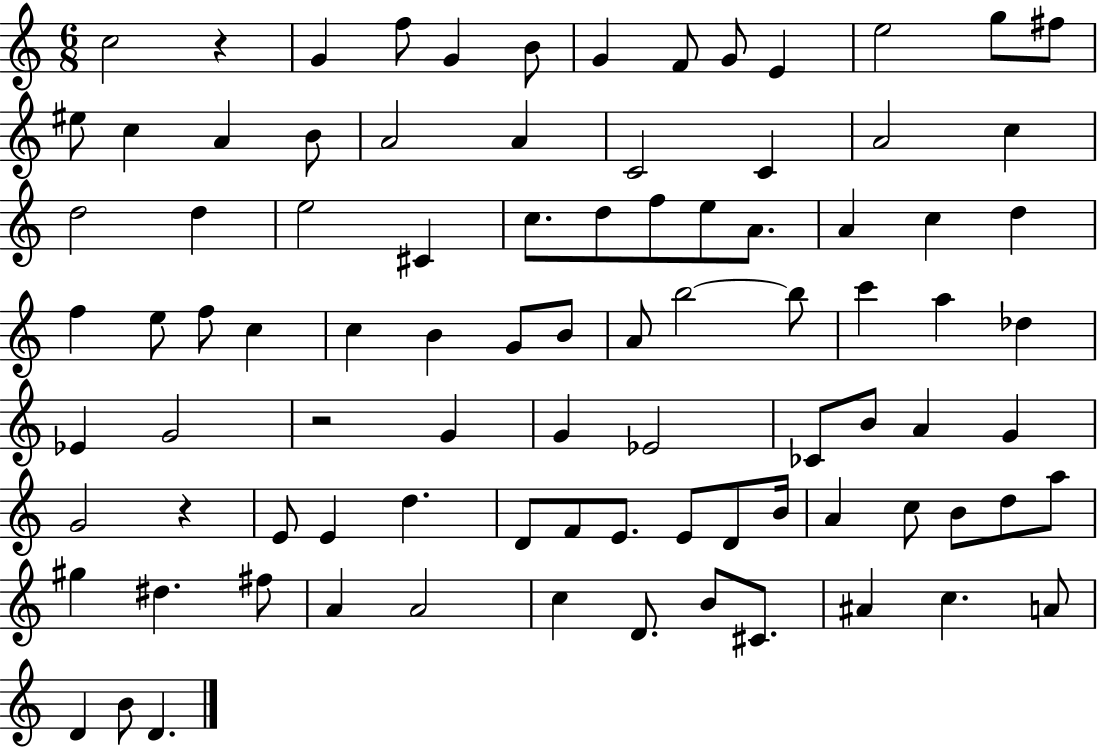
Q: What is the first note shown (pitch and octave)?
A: C5